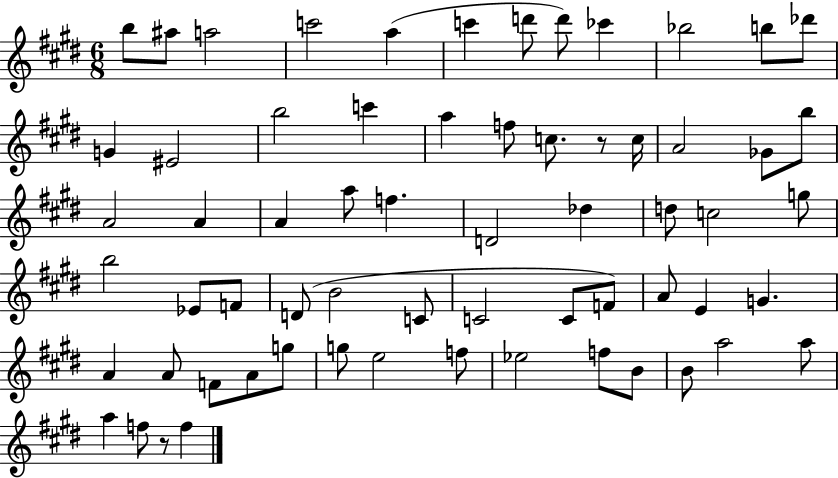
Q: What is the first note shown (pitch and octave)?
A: B5